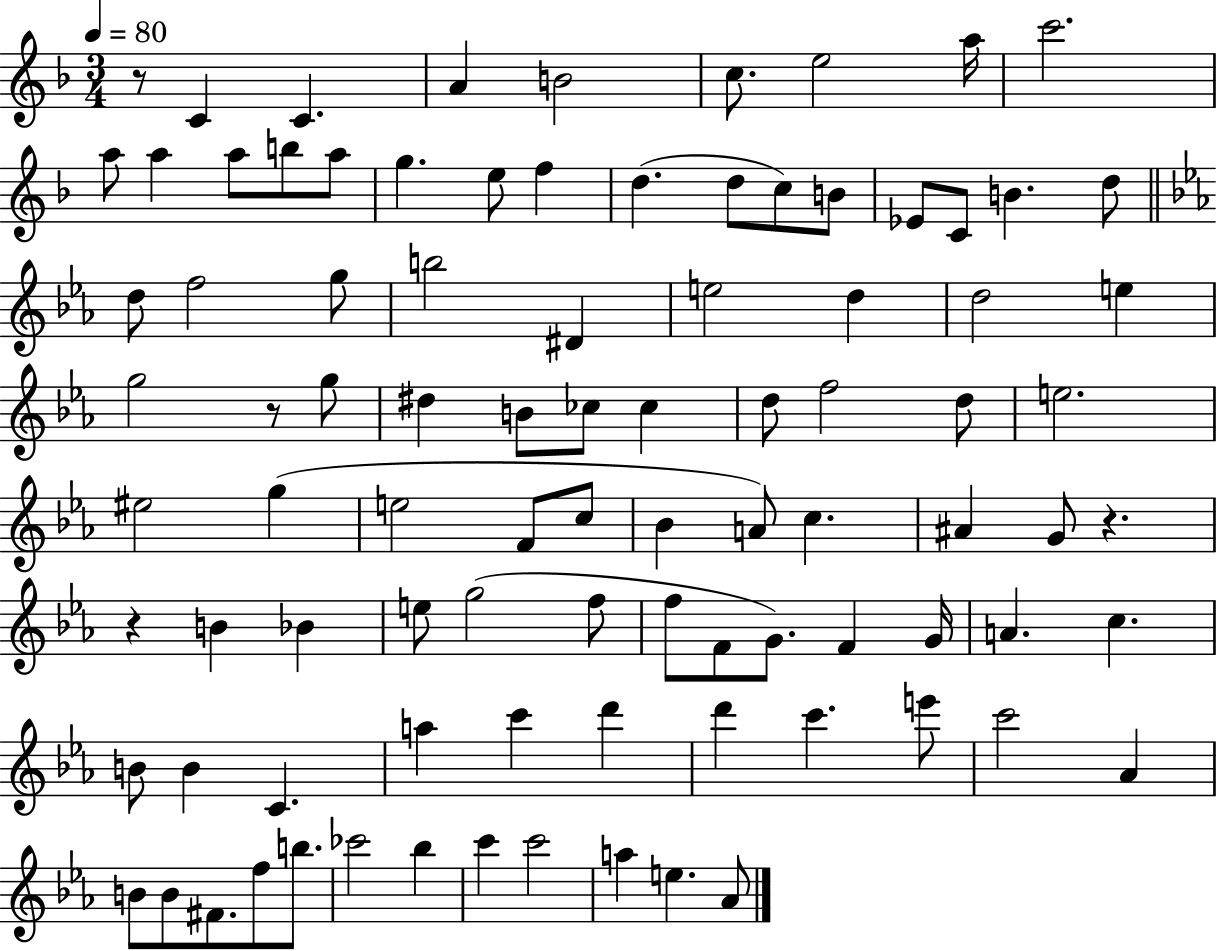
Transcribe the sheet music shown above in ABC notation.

X:1
T:
M:3/4
L:1/8
Q:1/4=80
K:F
z C2 C3 | A2 =B4 | c3/2 e4 a/2 | c'6 |
a a2 a =b a | g3 e f2 | (d3 d c) =B | _E C =B3 d ||
K:Eb
d f4 g | =b4 ^D2 | =e4 d2 | d4 =e2 |
g4 z g | ^d2 =B _c _c2 | d f4 d | =e6 |
^e4 (g2 | =e4 F c | B2 =A) c3 | ^A2 G z3 |
z2 =B2 _B2 | =e (g4 f | f F G3/2) F2 G/2 | =A3 c3 |
=B =B2 C3 | =a2 c'2 d'2 | d'2 c'3 =e' | c'4 A2 |
=B =B ^F3/2 =f =b3/2 | _c'4 b2 | c'2 c'4 | =a2 =e3 _A |]